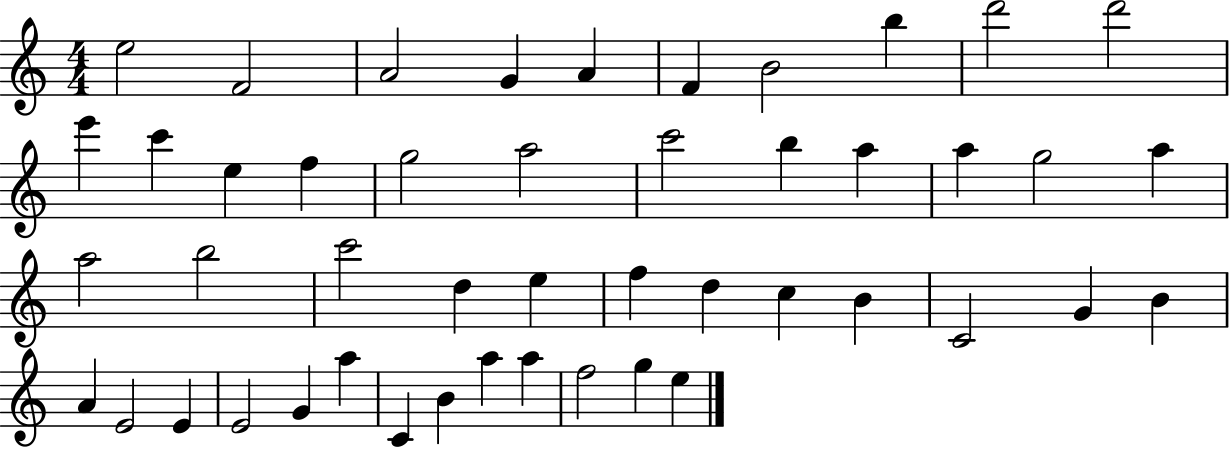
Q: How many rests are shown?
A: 0